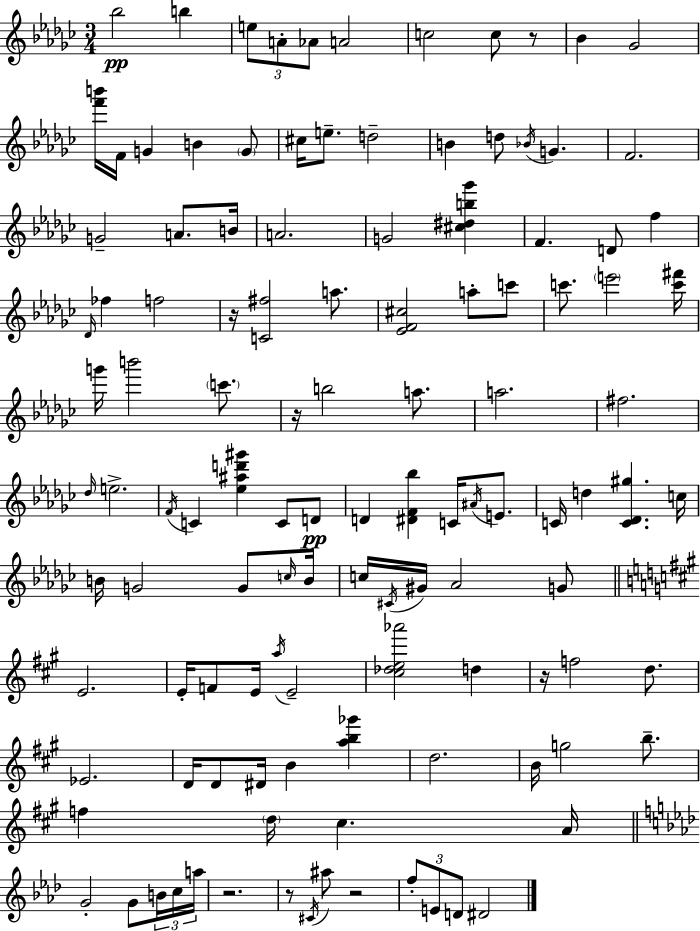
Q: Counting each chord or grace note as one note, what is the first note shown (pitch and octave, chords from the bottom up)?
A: Bb5